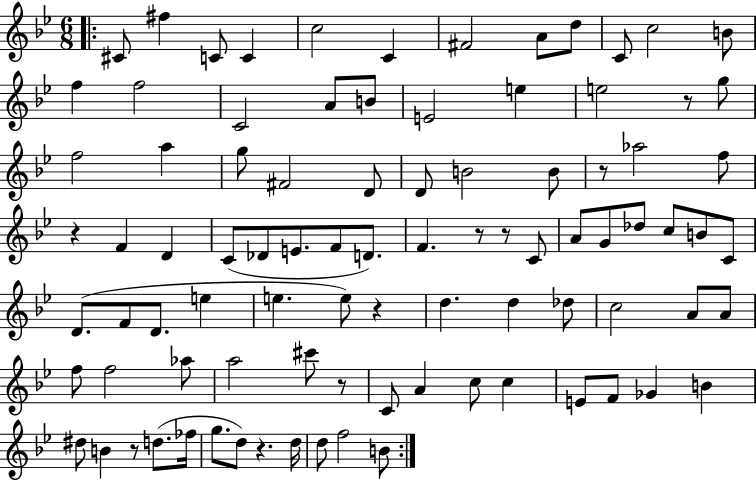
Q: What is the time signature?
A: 6/8